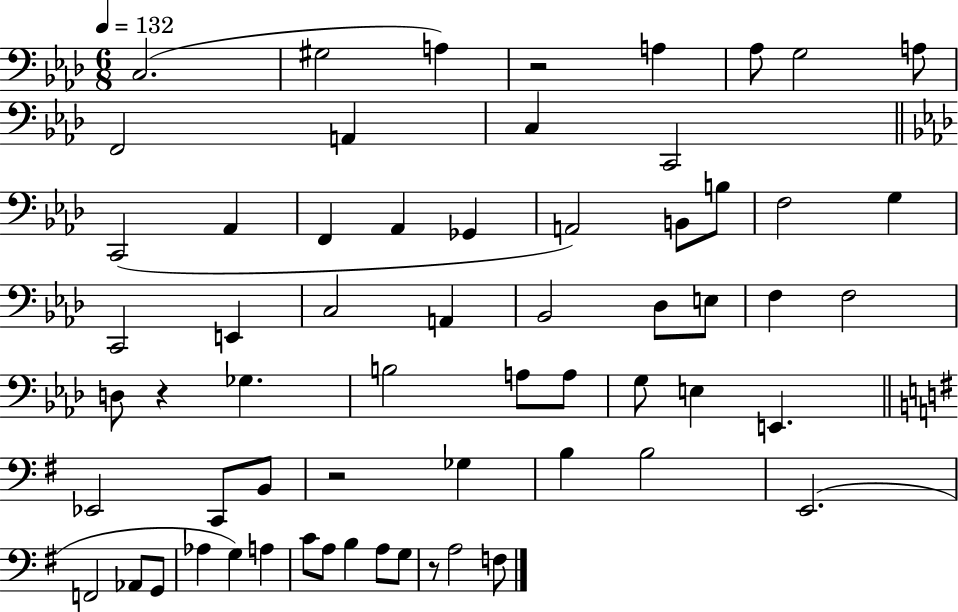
X:1
T:
M:6/8
L:1/8
Q:1/4=132
K:Ab clef=bass
(C,6 | ^G,4 =A,2) | z4 =A,2 | A, G,4 =A, |
F,,4 =A,,2 | C,2 C,,4 ||
K:Ab clef=bass
(C,,4 A,,2 | F,,2 A,,2 _G,,2 | =A,,4) =B,, =B, | F,4 G,2 |
C,,4 =E,,2 | C,4 =A,,2 | B,,4 D, =E, | F,2 F,4 |
=D, z2 _G,3 | =B,4 =A, =A, | G, =E,2 =E,,3 ||
K:Em clef=bass
_E,,4 C,, B,, | z4 _G,2 | B,2 B,4 | (E,,6 |
=F,,4 _A,, G,, | _A,2 G,2) =A,2 | C A, B,2 A, G, | z A,4 =F, |]